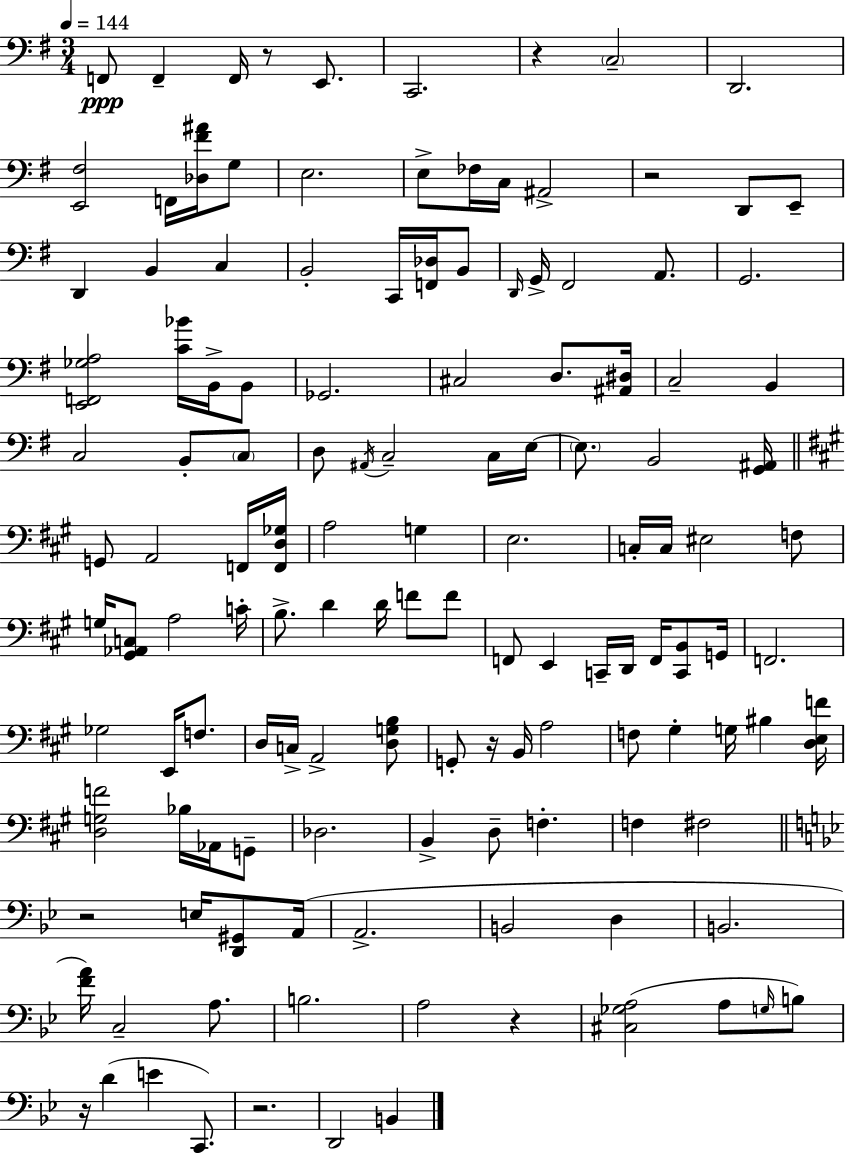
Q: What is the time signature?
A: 3/4